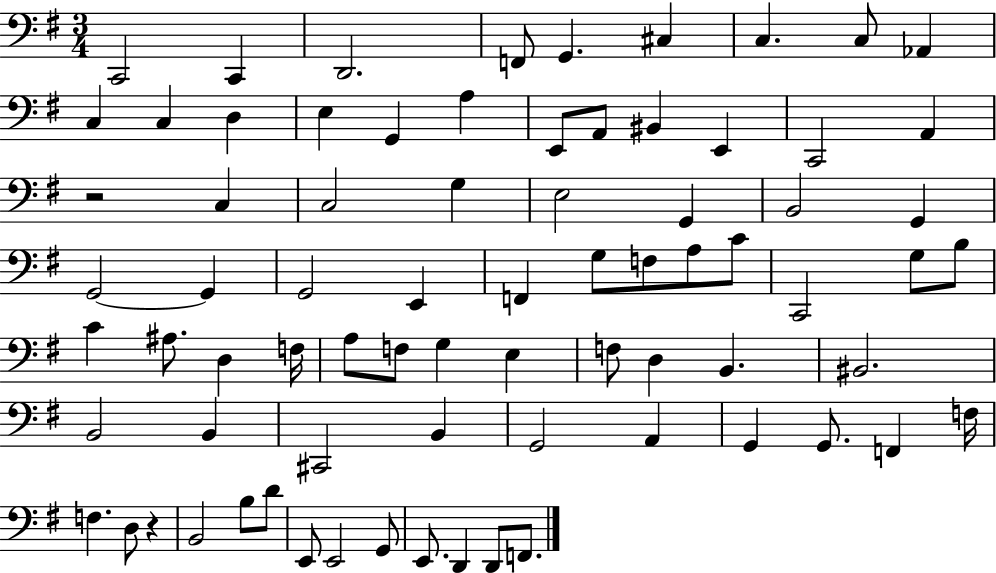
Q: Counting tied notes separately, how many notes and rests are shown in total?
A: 76